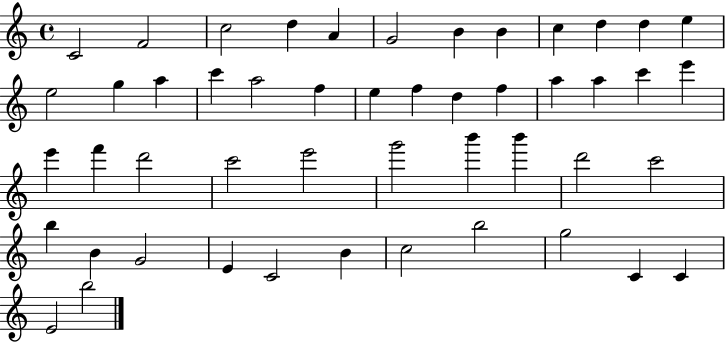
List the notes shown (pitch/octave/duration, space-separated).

C4/h F4/h C5/h D5/q A4/q G4/h B4/q B4/q C5/q D5/q D5/q E5/q E5/h G5/q A5/q C6/q A5/h F5/q E5/q F5/q D5/q F5/q A5/q A5/q C6/q E6/q E6/q F6/q D6/h C6/h E6/h G6/h B6/q B6/q D6/h C6/h B5/q B4/q G4/h E4/q C4/h B4/q C5/h B5/h G5/h C4/q C4/q E4/h B5/h